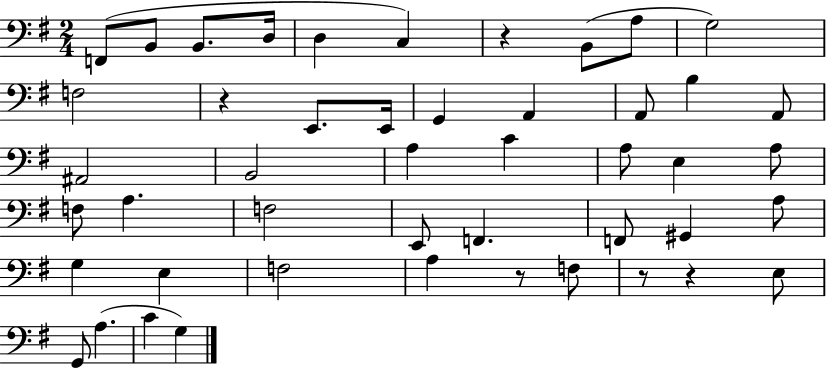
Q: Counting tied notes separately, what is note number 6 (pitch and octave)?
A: C3